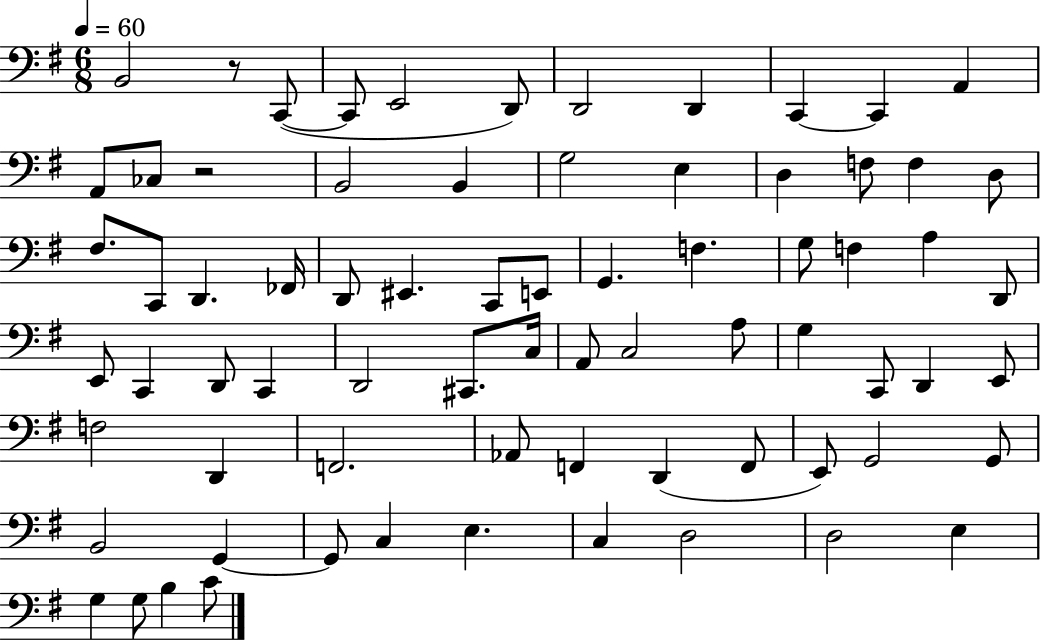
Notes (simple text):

B2/h R/e C2/e C2/e E2/h D2/e D2/h D2/q C2/q C2/q A2/q A2/e Cb3/e R/h B2/h B2/q G3/h E3/q D3/q F3/e F3/q D3/e F#3/e. C2/e D2/q. Fb2/s D2/e E#2/q. C2/e E2/e G2/q. F3/q. G3/e F3/q A3/q D2/e E2/e C2/q D2/e C2/q D2/h C#2/e. C3/s A2/e C3/h A3/e G3/q C2/e D2/q E2/e F3/h D2/q F2/h. Ab2/e F2/q D2/q F2/e E2/e G2/h G2/e B2/h G2/q G2/e C3/q E3/q. C3/q D3/h D3/h E3/q G3/q G3/e B3/q C4/e